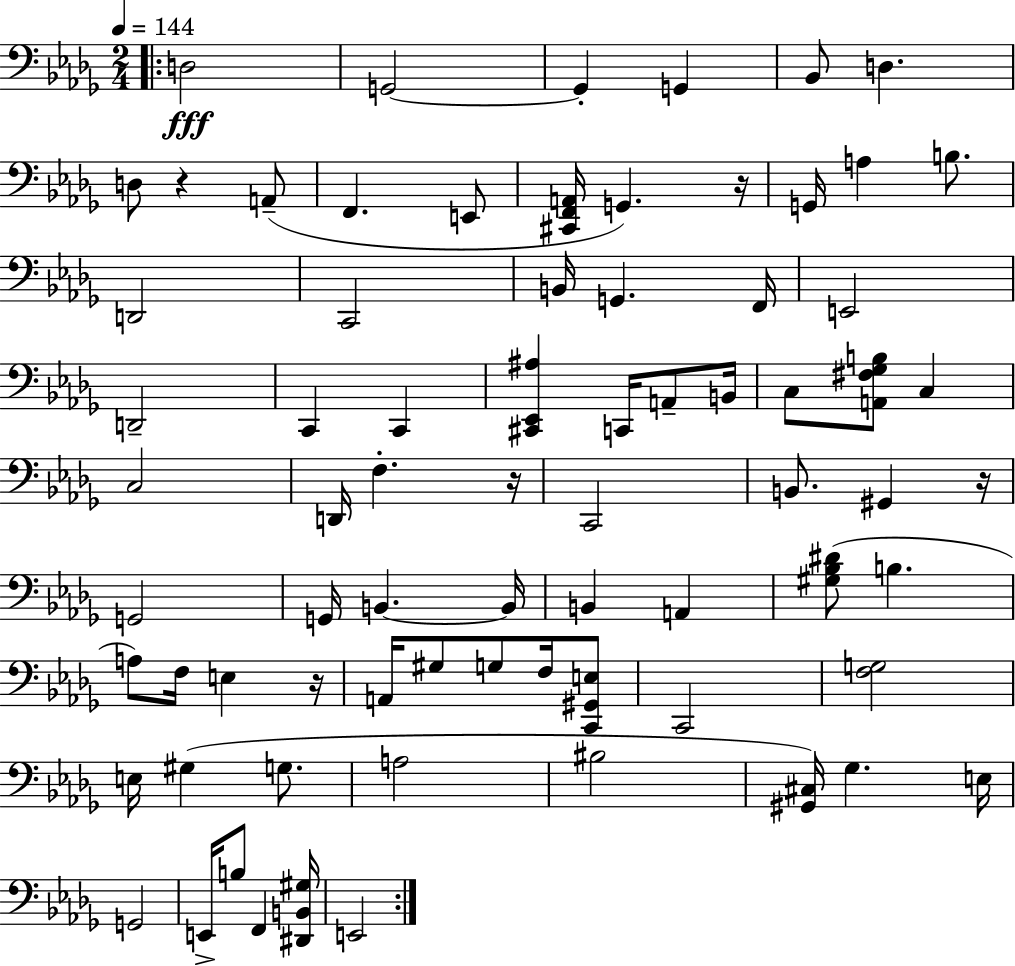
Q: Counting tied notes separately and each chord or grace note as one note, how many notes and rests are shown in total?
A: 74